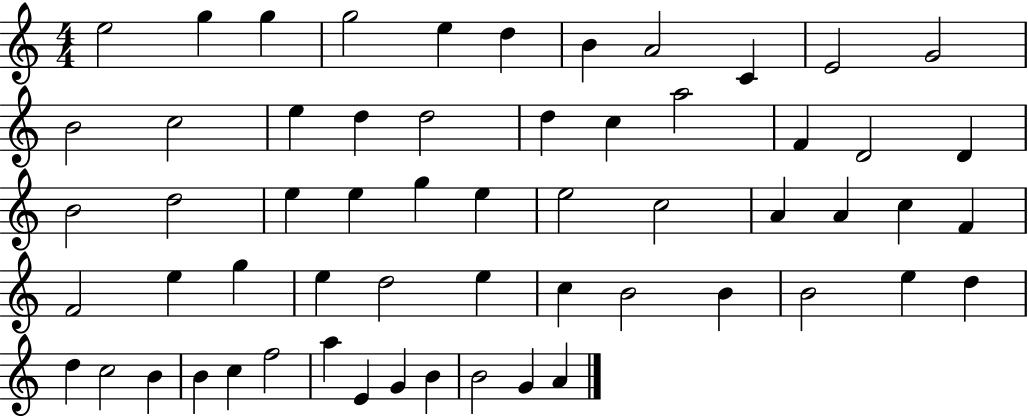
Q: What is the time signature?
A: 4/4